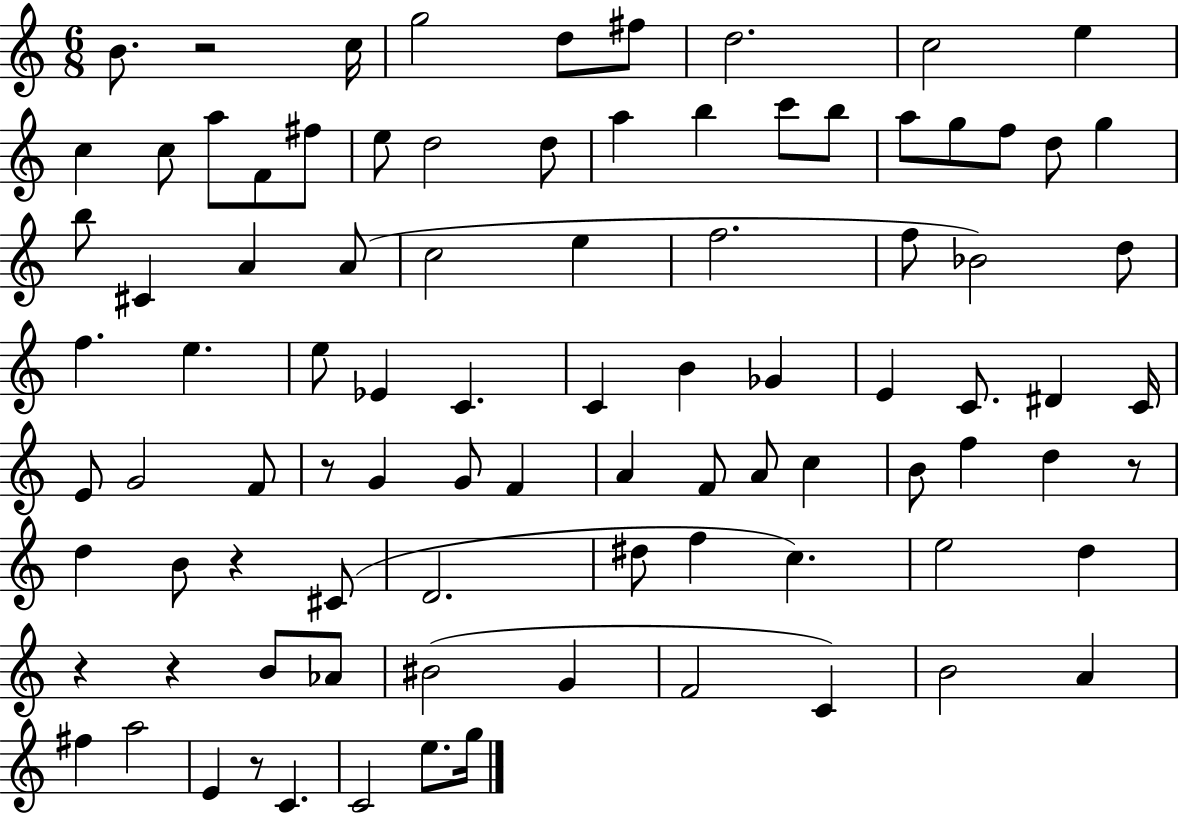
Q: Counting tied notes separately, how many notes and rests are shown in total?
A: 91